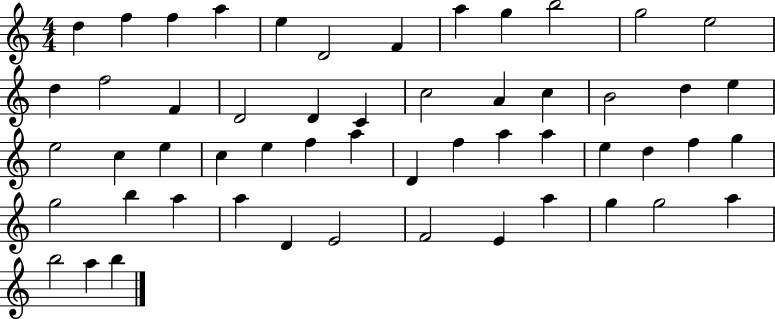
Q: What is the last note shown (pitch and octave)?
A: B5